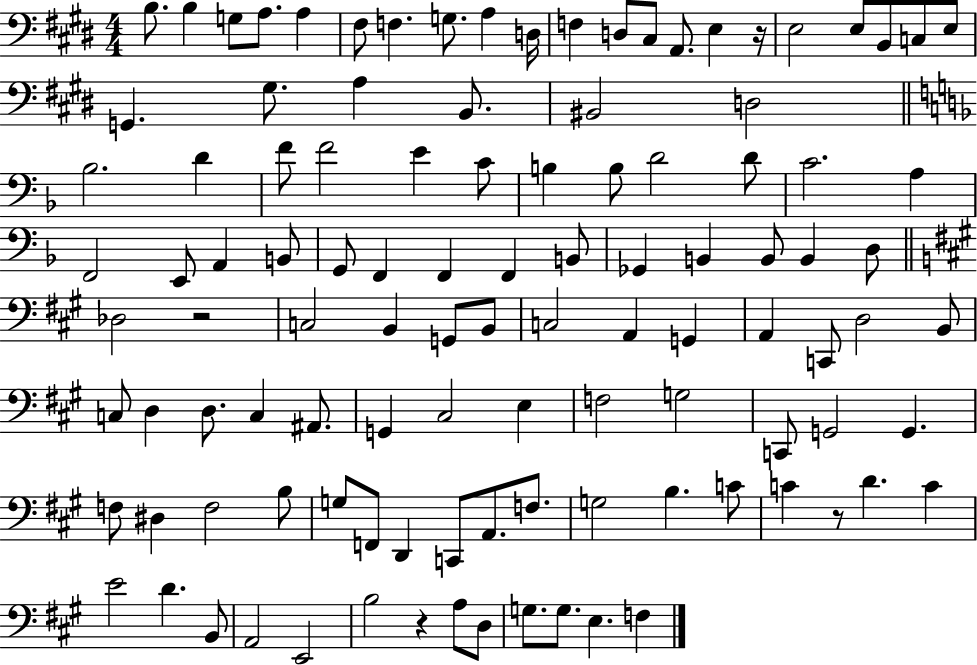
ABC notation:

X:1
T:
M:4/4
L:1/8
K:E clef=bass
B,3/2 B,2 =G, A,3/2 A,2 | F, =F,3 =G,3/2 A,2 =D,/2 | =F,2 =D, C, A,,3/2 E,2 z/2 | E,4 E, B,, =C, E, |
=G,,3 ^G,3/2 A,2 B,,3/2 | ^B,,4 =D,4 ||
K:Dm clef=bass
B,6 D2 | F F4 E2 C | =B,2 =B, D4 D | C6 A,2 |
F,,4 E,, A,,2 =B,, | G,, F,,2 F,,2 F,,2 =B,, | _G,,2 =B,,2 =B,, =B,,2 D, ||
K:A clef=bass
_D,4 z4 | =C,4 B,,2 =G,, B,, | =C,4 A,,2 =G,,2 | A,,2 =C,, D,4 B,, |
=C, D,2 D,3/2 =C,2 ^A,,3/2 | =G,,2 C,4 E,2 | =F,4 =G,4 | =C,, =G,,4 =G,,3 |
=F, ^D,2 =F,4 B, | =G, =F,, D,,2 =C,, A,,3/2 =F,3/2 | =G,4 B,3 =C | =C2 z D3 =C2 |
E4 D3 B,, | A,,4 E,,4 | B,4 z2 A, D, | =G,3/2 =G,3/2 E,3 =F,2 |]